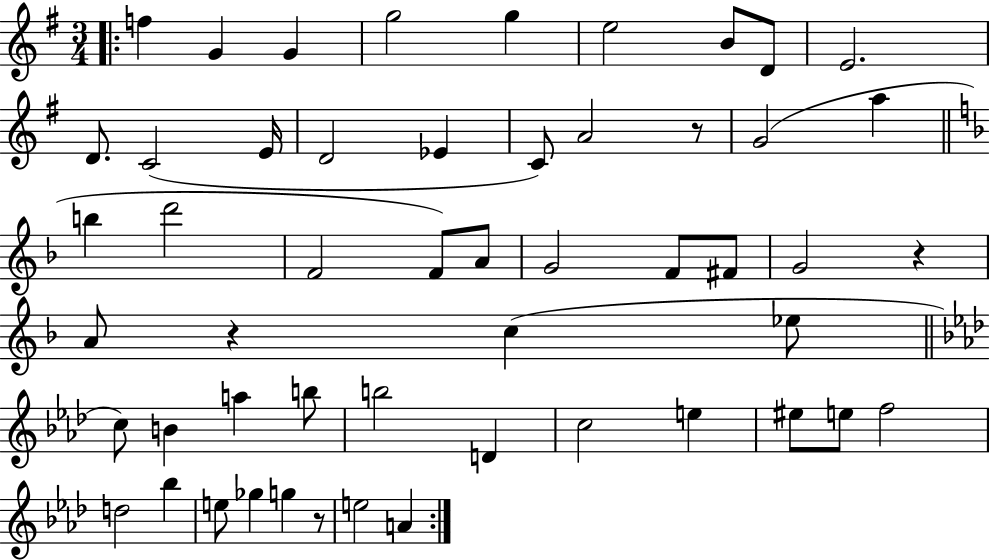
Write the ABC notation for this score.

X:1
T:
M:3/4
L:1/8
K:G
|: =f2 G2 G2 | g4 g2 | e4 B D | E6 |
D3/2 (C4 E/2 | D4 _E2 | C) A4 z | (G4 a2 ||
K:Dm
=b2 d'4 | F4 F) A | G4 F ^F | G4 z2 |
A z2 (c2 _e ||
K:Ab
c) =B2 =a2 =b | =b4 =D2 | c4 =e2 | ^e =e f4 |
=d4 b2 | =e _g2 =g2 z | =e4 =A2 :|